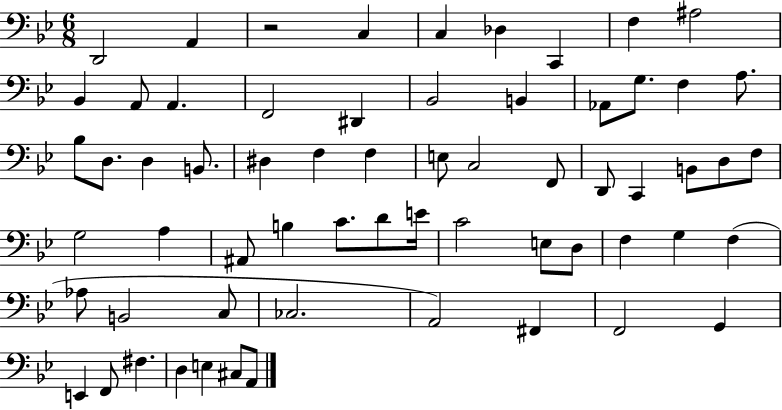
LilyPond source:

{
  \clef bass
  \numericTimeSignature
  \time 6/8
  \key bes \major
  d,2 a,4 | r2 c4 | c4 des4 c,4 | f4 ais2 | \break bes,4 a,8 a,4. | f,2 dis,4 | bes,2 b,4 | aes,8 g8. f4 a8. | \break bes8 d8. d4 b,8. | dis4 f4 f4 | e8 c2 f,8 | d,8 c,4 b,8 d8 f8 | \break g2 a4 | ais,8 b4 c'8. d'8 e'16 | c'2 e8 d8 | f4 g4 f4( | \break aes8 b,2 c8 | ces2. | a,2) fis,4 | f,2 g,4 | \break e,4 f,8 fis4. | d4 e4 cis8 a,8 | \bar "|."
}